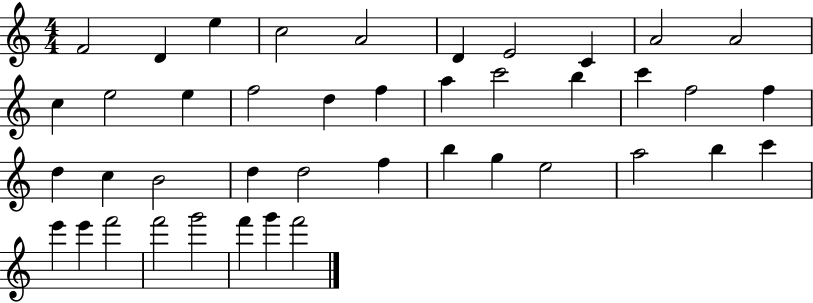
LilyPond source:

{
  \clef treble
  \numericTimeSignature
  \time 4/4
  \key c \major
  f'2 d'4 e''4 | c''2 a'2 | d'4 e'2 c'4 | a'2 a'2 | \break c''4 e''2 e''4 | f''2 d''4 f''4 | a''4 c'''2 b''4 | c'''4 f''2 f''4 | \break d''4 c''4 b'2 | d''4 d''2 f''4 | b''4 g''4 e''2 | a''2 b''4 c'''4 | \break e'''4 e'''4 f'''2 | f'''2 g'''2 | f'''4 g'''4 f'''2 | \bar "|."
}